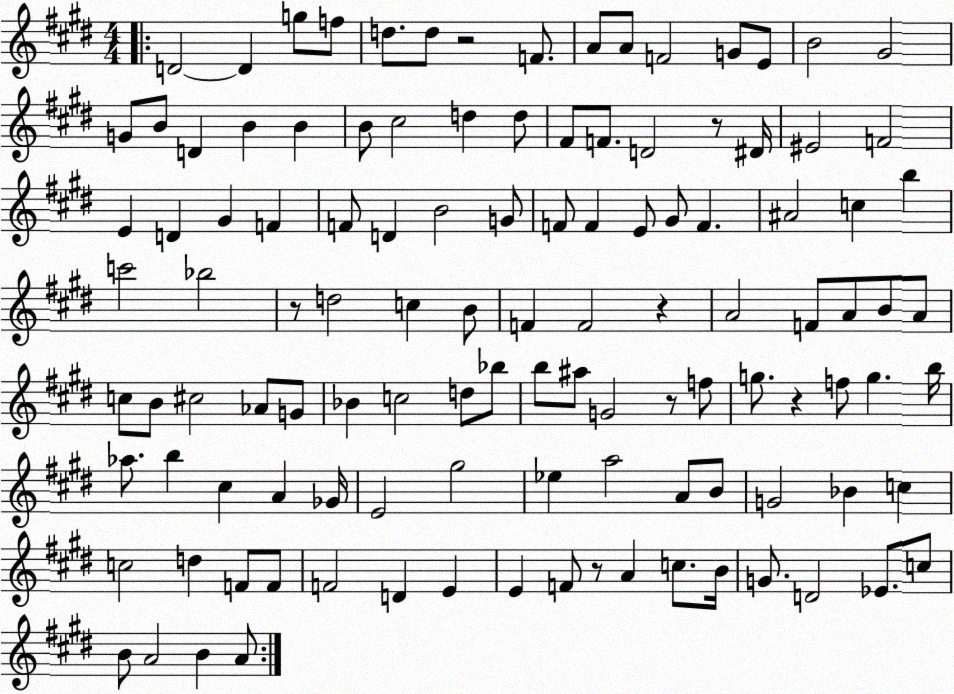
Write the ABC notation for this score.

X:1
T:
M:4/4
L:1/8
K:E
|: =D4- =D2 =g =f | =d3/2 =d z4 =F3/2 | A A =F4 =G E | B4 G4 |
=G B =D2 B2 B2 | B c4 =d2 =d | F =F3/2 =D4 z ^D/2 | ^E4 =F4 |
E2 =D2 G2 =F2 | =F =D2 B4 =G | =F =F2 E G =F3 | ^A4 =c2 b2 |
=c'4 _b4 | z =d4 =c2 B | =F2 =F4 z2 | A4 =F A B A |
=c B ^c4 _A =G | _B2 =c4 =d _b | b ^a =G4 z =f | =g3/2 z2 =f =g3 b/2 |
_a3/2 b2 c2 =A2 _G/2 | E4 g4 | _e2 a4 A B | =G4 _B2 =c2 |
=c4 =d2 =F =F | =F4 =D2 E2 | E2 =F z A2 =c3/2 B/2 | =G3/2 =D4 _E3/2 =c |
B A4 B2 A :|